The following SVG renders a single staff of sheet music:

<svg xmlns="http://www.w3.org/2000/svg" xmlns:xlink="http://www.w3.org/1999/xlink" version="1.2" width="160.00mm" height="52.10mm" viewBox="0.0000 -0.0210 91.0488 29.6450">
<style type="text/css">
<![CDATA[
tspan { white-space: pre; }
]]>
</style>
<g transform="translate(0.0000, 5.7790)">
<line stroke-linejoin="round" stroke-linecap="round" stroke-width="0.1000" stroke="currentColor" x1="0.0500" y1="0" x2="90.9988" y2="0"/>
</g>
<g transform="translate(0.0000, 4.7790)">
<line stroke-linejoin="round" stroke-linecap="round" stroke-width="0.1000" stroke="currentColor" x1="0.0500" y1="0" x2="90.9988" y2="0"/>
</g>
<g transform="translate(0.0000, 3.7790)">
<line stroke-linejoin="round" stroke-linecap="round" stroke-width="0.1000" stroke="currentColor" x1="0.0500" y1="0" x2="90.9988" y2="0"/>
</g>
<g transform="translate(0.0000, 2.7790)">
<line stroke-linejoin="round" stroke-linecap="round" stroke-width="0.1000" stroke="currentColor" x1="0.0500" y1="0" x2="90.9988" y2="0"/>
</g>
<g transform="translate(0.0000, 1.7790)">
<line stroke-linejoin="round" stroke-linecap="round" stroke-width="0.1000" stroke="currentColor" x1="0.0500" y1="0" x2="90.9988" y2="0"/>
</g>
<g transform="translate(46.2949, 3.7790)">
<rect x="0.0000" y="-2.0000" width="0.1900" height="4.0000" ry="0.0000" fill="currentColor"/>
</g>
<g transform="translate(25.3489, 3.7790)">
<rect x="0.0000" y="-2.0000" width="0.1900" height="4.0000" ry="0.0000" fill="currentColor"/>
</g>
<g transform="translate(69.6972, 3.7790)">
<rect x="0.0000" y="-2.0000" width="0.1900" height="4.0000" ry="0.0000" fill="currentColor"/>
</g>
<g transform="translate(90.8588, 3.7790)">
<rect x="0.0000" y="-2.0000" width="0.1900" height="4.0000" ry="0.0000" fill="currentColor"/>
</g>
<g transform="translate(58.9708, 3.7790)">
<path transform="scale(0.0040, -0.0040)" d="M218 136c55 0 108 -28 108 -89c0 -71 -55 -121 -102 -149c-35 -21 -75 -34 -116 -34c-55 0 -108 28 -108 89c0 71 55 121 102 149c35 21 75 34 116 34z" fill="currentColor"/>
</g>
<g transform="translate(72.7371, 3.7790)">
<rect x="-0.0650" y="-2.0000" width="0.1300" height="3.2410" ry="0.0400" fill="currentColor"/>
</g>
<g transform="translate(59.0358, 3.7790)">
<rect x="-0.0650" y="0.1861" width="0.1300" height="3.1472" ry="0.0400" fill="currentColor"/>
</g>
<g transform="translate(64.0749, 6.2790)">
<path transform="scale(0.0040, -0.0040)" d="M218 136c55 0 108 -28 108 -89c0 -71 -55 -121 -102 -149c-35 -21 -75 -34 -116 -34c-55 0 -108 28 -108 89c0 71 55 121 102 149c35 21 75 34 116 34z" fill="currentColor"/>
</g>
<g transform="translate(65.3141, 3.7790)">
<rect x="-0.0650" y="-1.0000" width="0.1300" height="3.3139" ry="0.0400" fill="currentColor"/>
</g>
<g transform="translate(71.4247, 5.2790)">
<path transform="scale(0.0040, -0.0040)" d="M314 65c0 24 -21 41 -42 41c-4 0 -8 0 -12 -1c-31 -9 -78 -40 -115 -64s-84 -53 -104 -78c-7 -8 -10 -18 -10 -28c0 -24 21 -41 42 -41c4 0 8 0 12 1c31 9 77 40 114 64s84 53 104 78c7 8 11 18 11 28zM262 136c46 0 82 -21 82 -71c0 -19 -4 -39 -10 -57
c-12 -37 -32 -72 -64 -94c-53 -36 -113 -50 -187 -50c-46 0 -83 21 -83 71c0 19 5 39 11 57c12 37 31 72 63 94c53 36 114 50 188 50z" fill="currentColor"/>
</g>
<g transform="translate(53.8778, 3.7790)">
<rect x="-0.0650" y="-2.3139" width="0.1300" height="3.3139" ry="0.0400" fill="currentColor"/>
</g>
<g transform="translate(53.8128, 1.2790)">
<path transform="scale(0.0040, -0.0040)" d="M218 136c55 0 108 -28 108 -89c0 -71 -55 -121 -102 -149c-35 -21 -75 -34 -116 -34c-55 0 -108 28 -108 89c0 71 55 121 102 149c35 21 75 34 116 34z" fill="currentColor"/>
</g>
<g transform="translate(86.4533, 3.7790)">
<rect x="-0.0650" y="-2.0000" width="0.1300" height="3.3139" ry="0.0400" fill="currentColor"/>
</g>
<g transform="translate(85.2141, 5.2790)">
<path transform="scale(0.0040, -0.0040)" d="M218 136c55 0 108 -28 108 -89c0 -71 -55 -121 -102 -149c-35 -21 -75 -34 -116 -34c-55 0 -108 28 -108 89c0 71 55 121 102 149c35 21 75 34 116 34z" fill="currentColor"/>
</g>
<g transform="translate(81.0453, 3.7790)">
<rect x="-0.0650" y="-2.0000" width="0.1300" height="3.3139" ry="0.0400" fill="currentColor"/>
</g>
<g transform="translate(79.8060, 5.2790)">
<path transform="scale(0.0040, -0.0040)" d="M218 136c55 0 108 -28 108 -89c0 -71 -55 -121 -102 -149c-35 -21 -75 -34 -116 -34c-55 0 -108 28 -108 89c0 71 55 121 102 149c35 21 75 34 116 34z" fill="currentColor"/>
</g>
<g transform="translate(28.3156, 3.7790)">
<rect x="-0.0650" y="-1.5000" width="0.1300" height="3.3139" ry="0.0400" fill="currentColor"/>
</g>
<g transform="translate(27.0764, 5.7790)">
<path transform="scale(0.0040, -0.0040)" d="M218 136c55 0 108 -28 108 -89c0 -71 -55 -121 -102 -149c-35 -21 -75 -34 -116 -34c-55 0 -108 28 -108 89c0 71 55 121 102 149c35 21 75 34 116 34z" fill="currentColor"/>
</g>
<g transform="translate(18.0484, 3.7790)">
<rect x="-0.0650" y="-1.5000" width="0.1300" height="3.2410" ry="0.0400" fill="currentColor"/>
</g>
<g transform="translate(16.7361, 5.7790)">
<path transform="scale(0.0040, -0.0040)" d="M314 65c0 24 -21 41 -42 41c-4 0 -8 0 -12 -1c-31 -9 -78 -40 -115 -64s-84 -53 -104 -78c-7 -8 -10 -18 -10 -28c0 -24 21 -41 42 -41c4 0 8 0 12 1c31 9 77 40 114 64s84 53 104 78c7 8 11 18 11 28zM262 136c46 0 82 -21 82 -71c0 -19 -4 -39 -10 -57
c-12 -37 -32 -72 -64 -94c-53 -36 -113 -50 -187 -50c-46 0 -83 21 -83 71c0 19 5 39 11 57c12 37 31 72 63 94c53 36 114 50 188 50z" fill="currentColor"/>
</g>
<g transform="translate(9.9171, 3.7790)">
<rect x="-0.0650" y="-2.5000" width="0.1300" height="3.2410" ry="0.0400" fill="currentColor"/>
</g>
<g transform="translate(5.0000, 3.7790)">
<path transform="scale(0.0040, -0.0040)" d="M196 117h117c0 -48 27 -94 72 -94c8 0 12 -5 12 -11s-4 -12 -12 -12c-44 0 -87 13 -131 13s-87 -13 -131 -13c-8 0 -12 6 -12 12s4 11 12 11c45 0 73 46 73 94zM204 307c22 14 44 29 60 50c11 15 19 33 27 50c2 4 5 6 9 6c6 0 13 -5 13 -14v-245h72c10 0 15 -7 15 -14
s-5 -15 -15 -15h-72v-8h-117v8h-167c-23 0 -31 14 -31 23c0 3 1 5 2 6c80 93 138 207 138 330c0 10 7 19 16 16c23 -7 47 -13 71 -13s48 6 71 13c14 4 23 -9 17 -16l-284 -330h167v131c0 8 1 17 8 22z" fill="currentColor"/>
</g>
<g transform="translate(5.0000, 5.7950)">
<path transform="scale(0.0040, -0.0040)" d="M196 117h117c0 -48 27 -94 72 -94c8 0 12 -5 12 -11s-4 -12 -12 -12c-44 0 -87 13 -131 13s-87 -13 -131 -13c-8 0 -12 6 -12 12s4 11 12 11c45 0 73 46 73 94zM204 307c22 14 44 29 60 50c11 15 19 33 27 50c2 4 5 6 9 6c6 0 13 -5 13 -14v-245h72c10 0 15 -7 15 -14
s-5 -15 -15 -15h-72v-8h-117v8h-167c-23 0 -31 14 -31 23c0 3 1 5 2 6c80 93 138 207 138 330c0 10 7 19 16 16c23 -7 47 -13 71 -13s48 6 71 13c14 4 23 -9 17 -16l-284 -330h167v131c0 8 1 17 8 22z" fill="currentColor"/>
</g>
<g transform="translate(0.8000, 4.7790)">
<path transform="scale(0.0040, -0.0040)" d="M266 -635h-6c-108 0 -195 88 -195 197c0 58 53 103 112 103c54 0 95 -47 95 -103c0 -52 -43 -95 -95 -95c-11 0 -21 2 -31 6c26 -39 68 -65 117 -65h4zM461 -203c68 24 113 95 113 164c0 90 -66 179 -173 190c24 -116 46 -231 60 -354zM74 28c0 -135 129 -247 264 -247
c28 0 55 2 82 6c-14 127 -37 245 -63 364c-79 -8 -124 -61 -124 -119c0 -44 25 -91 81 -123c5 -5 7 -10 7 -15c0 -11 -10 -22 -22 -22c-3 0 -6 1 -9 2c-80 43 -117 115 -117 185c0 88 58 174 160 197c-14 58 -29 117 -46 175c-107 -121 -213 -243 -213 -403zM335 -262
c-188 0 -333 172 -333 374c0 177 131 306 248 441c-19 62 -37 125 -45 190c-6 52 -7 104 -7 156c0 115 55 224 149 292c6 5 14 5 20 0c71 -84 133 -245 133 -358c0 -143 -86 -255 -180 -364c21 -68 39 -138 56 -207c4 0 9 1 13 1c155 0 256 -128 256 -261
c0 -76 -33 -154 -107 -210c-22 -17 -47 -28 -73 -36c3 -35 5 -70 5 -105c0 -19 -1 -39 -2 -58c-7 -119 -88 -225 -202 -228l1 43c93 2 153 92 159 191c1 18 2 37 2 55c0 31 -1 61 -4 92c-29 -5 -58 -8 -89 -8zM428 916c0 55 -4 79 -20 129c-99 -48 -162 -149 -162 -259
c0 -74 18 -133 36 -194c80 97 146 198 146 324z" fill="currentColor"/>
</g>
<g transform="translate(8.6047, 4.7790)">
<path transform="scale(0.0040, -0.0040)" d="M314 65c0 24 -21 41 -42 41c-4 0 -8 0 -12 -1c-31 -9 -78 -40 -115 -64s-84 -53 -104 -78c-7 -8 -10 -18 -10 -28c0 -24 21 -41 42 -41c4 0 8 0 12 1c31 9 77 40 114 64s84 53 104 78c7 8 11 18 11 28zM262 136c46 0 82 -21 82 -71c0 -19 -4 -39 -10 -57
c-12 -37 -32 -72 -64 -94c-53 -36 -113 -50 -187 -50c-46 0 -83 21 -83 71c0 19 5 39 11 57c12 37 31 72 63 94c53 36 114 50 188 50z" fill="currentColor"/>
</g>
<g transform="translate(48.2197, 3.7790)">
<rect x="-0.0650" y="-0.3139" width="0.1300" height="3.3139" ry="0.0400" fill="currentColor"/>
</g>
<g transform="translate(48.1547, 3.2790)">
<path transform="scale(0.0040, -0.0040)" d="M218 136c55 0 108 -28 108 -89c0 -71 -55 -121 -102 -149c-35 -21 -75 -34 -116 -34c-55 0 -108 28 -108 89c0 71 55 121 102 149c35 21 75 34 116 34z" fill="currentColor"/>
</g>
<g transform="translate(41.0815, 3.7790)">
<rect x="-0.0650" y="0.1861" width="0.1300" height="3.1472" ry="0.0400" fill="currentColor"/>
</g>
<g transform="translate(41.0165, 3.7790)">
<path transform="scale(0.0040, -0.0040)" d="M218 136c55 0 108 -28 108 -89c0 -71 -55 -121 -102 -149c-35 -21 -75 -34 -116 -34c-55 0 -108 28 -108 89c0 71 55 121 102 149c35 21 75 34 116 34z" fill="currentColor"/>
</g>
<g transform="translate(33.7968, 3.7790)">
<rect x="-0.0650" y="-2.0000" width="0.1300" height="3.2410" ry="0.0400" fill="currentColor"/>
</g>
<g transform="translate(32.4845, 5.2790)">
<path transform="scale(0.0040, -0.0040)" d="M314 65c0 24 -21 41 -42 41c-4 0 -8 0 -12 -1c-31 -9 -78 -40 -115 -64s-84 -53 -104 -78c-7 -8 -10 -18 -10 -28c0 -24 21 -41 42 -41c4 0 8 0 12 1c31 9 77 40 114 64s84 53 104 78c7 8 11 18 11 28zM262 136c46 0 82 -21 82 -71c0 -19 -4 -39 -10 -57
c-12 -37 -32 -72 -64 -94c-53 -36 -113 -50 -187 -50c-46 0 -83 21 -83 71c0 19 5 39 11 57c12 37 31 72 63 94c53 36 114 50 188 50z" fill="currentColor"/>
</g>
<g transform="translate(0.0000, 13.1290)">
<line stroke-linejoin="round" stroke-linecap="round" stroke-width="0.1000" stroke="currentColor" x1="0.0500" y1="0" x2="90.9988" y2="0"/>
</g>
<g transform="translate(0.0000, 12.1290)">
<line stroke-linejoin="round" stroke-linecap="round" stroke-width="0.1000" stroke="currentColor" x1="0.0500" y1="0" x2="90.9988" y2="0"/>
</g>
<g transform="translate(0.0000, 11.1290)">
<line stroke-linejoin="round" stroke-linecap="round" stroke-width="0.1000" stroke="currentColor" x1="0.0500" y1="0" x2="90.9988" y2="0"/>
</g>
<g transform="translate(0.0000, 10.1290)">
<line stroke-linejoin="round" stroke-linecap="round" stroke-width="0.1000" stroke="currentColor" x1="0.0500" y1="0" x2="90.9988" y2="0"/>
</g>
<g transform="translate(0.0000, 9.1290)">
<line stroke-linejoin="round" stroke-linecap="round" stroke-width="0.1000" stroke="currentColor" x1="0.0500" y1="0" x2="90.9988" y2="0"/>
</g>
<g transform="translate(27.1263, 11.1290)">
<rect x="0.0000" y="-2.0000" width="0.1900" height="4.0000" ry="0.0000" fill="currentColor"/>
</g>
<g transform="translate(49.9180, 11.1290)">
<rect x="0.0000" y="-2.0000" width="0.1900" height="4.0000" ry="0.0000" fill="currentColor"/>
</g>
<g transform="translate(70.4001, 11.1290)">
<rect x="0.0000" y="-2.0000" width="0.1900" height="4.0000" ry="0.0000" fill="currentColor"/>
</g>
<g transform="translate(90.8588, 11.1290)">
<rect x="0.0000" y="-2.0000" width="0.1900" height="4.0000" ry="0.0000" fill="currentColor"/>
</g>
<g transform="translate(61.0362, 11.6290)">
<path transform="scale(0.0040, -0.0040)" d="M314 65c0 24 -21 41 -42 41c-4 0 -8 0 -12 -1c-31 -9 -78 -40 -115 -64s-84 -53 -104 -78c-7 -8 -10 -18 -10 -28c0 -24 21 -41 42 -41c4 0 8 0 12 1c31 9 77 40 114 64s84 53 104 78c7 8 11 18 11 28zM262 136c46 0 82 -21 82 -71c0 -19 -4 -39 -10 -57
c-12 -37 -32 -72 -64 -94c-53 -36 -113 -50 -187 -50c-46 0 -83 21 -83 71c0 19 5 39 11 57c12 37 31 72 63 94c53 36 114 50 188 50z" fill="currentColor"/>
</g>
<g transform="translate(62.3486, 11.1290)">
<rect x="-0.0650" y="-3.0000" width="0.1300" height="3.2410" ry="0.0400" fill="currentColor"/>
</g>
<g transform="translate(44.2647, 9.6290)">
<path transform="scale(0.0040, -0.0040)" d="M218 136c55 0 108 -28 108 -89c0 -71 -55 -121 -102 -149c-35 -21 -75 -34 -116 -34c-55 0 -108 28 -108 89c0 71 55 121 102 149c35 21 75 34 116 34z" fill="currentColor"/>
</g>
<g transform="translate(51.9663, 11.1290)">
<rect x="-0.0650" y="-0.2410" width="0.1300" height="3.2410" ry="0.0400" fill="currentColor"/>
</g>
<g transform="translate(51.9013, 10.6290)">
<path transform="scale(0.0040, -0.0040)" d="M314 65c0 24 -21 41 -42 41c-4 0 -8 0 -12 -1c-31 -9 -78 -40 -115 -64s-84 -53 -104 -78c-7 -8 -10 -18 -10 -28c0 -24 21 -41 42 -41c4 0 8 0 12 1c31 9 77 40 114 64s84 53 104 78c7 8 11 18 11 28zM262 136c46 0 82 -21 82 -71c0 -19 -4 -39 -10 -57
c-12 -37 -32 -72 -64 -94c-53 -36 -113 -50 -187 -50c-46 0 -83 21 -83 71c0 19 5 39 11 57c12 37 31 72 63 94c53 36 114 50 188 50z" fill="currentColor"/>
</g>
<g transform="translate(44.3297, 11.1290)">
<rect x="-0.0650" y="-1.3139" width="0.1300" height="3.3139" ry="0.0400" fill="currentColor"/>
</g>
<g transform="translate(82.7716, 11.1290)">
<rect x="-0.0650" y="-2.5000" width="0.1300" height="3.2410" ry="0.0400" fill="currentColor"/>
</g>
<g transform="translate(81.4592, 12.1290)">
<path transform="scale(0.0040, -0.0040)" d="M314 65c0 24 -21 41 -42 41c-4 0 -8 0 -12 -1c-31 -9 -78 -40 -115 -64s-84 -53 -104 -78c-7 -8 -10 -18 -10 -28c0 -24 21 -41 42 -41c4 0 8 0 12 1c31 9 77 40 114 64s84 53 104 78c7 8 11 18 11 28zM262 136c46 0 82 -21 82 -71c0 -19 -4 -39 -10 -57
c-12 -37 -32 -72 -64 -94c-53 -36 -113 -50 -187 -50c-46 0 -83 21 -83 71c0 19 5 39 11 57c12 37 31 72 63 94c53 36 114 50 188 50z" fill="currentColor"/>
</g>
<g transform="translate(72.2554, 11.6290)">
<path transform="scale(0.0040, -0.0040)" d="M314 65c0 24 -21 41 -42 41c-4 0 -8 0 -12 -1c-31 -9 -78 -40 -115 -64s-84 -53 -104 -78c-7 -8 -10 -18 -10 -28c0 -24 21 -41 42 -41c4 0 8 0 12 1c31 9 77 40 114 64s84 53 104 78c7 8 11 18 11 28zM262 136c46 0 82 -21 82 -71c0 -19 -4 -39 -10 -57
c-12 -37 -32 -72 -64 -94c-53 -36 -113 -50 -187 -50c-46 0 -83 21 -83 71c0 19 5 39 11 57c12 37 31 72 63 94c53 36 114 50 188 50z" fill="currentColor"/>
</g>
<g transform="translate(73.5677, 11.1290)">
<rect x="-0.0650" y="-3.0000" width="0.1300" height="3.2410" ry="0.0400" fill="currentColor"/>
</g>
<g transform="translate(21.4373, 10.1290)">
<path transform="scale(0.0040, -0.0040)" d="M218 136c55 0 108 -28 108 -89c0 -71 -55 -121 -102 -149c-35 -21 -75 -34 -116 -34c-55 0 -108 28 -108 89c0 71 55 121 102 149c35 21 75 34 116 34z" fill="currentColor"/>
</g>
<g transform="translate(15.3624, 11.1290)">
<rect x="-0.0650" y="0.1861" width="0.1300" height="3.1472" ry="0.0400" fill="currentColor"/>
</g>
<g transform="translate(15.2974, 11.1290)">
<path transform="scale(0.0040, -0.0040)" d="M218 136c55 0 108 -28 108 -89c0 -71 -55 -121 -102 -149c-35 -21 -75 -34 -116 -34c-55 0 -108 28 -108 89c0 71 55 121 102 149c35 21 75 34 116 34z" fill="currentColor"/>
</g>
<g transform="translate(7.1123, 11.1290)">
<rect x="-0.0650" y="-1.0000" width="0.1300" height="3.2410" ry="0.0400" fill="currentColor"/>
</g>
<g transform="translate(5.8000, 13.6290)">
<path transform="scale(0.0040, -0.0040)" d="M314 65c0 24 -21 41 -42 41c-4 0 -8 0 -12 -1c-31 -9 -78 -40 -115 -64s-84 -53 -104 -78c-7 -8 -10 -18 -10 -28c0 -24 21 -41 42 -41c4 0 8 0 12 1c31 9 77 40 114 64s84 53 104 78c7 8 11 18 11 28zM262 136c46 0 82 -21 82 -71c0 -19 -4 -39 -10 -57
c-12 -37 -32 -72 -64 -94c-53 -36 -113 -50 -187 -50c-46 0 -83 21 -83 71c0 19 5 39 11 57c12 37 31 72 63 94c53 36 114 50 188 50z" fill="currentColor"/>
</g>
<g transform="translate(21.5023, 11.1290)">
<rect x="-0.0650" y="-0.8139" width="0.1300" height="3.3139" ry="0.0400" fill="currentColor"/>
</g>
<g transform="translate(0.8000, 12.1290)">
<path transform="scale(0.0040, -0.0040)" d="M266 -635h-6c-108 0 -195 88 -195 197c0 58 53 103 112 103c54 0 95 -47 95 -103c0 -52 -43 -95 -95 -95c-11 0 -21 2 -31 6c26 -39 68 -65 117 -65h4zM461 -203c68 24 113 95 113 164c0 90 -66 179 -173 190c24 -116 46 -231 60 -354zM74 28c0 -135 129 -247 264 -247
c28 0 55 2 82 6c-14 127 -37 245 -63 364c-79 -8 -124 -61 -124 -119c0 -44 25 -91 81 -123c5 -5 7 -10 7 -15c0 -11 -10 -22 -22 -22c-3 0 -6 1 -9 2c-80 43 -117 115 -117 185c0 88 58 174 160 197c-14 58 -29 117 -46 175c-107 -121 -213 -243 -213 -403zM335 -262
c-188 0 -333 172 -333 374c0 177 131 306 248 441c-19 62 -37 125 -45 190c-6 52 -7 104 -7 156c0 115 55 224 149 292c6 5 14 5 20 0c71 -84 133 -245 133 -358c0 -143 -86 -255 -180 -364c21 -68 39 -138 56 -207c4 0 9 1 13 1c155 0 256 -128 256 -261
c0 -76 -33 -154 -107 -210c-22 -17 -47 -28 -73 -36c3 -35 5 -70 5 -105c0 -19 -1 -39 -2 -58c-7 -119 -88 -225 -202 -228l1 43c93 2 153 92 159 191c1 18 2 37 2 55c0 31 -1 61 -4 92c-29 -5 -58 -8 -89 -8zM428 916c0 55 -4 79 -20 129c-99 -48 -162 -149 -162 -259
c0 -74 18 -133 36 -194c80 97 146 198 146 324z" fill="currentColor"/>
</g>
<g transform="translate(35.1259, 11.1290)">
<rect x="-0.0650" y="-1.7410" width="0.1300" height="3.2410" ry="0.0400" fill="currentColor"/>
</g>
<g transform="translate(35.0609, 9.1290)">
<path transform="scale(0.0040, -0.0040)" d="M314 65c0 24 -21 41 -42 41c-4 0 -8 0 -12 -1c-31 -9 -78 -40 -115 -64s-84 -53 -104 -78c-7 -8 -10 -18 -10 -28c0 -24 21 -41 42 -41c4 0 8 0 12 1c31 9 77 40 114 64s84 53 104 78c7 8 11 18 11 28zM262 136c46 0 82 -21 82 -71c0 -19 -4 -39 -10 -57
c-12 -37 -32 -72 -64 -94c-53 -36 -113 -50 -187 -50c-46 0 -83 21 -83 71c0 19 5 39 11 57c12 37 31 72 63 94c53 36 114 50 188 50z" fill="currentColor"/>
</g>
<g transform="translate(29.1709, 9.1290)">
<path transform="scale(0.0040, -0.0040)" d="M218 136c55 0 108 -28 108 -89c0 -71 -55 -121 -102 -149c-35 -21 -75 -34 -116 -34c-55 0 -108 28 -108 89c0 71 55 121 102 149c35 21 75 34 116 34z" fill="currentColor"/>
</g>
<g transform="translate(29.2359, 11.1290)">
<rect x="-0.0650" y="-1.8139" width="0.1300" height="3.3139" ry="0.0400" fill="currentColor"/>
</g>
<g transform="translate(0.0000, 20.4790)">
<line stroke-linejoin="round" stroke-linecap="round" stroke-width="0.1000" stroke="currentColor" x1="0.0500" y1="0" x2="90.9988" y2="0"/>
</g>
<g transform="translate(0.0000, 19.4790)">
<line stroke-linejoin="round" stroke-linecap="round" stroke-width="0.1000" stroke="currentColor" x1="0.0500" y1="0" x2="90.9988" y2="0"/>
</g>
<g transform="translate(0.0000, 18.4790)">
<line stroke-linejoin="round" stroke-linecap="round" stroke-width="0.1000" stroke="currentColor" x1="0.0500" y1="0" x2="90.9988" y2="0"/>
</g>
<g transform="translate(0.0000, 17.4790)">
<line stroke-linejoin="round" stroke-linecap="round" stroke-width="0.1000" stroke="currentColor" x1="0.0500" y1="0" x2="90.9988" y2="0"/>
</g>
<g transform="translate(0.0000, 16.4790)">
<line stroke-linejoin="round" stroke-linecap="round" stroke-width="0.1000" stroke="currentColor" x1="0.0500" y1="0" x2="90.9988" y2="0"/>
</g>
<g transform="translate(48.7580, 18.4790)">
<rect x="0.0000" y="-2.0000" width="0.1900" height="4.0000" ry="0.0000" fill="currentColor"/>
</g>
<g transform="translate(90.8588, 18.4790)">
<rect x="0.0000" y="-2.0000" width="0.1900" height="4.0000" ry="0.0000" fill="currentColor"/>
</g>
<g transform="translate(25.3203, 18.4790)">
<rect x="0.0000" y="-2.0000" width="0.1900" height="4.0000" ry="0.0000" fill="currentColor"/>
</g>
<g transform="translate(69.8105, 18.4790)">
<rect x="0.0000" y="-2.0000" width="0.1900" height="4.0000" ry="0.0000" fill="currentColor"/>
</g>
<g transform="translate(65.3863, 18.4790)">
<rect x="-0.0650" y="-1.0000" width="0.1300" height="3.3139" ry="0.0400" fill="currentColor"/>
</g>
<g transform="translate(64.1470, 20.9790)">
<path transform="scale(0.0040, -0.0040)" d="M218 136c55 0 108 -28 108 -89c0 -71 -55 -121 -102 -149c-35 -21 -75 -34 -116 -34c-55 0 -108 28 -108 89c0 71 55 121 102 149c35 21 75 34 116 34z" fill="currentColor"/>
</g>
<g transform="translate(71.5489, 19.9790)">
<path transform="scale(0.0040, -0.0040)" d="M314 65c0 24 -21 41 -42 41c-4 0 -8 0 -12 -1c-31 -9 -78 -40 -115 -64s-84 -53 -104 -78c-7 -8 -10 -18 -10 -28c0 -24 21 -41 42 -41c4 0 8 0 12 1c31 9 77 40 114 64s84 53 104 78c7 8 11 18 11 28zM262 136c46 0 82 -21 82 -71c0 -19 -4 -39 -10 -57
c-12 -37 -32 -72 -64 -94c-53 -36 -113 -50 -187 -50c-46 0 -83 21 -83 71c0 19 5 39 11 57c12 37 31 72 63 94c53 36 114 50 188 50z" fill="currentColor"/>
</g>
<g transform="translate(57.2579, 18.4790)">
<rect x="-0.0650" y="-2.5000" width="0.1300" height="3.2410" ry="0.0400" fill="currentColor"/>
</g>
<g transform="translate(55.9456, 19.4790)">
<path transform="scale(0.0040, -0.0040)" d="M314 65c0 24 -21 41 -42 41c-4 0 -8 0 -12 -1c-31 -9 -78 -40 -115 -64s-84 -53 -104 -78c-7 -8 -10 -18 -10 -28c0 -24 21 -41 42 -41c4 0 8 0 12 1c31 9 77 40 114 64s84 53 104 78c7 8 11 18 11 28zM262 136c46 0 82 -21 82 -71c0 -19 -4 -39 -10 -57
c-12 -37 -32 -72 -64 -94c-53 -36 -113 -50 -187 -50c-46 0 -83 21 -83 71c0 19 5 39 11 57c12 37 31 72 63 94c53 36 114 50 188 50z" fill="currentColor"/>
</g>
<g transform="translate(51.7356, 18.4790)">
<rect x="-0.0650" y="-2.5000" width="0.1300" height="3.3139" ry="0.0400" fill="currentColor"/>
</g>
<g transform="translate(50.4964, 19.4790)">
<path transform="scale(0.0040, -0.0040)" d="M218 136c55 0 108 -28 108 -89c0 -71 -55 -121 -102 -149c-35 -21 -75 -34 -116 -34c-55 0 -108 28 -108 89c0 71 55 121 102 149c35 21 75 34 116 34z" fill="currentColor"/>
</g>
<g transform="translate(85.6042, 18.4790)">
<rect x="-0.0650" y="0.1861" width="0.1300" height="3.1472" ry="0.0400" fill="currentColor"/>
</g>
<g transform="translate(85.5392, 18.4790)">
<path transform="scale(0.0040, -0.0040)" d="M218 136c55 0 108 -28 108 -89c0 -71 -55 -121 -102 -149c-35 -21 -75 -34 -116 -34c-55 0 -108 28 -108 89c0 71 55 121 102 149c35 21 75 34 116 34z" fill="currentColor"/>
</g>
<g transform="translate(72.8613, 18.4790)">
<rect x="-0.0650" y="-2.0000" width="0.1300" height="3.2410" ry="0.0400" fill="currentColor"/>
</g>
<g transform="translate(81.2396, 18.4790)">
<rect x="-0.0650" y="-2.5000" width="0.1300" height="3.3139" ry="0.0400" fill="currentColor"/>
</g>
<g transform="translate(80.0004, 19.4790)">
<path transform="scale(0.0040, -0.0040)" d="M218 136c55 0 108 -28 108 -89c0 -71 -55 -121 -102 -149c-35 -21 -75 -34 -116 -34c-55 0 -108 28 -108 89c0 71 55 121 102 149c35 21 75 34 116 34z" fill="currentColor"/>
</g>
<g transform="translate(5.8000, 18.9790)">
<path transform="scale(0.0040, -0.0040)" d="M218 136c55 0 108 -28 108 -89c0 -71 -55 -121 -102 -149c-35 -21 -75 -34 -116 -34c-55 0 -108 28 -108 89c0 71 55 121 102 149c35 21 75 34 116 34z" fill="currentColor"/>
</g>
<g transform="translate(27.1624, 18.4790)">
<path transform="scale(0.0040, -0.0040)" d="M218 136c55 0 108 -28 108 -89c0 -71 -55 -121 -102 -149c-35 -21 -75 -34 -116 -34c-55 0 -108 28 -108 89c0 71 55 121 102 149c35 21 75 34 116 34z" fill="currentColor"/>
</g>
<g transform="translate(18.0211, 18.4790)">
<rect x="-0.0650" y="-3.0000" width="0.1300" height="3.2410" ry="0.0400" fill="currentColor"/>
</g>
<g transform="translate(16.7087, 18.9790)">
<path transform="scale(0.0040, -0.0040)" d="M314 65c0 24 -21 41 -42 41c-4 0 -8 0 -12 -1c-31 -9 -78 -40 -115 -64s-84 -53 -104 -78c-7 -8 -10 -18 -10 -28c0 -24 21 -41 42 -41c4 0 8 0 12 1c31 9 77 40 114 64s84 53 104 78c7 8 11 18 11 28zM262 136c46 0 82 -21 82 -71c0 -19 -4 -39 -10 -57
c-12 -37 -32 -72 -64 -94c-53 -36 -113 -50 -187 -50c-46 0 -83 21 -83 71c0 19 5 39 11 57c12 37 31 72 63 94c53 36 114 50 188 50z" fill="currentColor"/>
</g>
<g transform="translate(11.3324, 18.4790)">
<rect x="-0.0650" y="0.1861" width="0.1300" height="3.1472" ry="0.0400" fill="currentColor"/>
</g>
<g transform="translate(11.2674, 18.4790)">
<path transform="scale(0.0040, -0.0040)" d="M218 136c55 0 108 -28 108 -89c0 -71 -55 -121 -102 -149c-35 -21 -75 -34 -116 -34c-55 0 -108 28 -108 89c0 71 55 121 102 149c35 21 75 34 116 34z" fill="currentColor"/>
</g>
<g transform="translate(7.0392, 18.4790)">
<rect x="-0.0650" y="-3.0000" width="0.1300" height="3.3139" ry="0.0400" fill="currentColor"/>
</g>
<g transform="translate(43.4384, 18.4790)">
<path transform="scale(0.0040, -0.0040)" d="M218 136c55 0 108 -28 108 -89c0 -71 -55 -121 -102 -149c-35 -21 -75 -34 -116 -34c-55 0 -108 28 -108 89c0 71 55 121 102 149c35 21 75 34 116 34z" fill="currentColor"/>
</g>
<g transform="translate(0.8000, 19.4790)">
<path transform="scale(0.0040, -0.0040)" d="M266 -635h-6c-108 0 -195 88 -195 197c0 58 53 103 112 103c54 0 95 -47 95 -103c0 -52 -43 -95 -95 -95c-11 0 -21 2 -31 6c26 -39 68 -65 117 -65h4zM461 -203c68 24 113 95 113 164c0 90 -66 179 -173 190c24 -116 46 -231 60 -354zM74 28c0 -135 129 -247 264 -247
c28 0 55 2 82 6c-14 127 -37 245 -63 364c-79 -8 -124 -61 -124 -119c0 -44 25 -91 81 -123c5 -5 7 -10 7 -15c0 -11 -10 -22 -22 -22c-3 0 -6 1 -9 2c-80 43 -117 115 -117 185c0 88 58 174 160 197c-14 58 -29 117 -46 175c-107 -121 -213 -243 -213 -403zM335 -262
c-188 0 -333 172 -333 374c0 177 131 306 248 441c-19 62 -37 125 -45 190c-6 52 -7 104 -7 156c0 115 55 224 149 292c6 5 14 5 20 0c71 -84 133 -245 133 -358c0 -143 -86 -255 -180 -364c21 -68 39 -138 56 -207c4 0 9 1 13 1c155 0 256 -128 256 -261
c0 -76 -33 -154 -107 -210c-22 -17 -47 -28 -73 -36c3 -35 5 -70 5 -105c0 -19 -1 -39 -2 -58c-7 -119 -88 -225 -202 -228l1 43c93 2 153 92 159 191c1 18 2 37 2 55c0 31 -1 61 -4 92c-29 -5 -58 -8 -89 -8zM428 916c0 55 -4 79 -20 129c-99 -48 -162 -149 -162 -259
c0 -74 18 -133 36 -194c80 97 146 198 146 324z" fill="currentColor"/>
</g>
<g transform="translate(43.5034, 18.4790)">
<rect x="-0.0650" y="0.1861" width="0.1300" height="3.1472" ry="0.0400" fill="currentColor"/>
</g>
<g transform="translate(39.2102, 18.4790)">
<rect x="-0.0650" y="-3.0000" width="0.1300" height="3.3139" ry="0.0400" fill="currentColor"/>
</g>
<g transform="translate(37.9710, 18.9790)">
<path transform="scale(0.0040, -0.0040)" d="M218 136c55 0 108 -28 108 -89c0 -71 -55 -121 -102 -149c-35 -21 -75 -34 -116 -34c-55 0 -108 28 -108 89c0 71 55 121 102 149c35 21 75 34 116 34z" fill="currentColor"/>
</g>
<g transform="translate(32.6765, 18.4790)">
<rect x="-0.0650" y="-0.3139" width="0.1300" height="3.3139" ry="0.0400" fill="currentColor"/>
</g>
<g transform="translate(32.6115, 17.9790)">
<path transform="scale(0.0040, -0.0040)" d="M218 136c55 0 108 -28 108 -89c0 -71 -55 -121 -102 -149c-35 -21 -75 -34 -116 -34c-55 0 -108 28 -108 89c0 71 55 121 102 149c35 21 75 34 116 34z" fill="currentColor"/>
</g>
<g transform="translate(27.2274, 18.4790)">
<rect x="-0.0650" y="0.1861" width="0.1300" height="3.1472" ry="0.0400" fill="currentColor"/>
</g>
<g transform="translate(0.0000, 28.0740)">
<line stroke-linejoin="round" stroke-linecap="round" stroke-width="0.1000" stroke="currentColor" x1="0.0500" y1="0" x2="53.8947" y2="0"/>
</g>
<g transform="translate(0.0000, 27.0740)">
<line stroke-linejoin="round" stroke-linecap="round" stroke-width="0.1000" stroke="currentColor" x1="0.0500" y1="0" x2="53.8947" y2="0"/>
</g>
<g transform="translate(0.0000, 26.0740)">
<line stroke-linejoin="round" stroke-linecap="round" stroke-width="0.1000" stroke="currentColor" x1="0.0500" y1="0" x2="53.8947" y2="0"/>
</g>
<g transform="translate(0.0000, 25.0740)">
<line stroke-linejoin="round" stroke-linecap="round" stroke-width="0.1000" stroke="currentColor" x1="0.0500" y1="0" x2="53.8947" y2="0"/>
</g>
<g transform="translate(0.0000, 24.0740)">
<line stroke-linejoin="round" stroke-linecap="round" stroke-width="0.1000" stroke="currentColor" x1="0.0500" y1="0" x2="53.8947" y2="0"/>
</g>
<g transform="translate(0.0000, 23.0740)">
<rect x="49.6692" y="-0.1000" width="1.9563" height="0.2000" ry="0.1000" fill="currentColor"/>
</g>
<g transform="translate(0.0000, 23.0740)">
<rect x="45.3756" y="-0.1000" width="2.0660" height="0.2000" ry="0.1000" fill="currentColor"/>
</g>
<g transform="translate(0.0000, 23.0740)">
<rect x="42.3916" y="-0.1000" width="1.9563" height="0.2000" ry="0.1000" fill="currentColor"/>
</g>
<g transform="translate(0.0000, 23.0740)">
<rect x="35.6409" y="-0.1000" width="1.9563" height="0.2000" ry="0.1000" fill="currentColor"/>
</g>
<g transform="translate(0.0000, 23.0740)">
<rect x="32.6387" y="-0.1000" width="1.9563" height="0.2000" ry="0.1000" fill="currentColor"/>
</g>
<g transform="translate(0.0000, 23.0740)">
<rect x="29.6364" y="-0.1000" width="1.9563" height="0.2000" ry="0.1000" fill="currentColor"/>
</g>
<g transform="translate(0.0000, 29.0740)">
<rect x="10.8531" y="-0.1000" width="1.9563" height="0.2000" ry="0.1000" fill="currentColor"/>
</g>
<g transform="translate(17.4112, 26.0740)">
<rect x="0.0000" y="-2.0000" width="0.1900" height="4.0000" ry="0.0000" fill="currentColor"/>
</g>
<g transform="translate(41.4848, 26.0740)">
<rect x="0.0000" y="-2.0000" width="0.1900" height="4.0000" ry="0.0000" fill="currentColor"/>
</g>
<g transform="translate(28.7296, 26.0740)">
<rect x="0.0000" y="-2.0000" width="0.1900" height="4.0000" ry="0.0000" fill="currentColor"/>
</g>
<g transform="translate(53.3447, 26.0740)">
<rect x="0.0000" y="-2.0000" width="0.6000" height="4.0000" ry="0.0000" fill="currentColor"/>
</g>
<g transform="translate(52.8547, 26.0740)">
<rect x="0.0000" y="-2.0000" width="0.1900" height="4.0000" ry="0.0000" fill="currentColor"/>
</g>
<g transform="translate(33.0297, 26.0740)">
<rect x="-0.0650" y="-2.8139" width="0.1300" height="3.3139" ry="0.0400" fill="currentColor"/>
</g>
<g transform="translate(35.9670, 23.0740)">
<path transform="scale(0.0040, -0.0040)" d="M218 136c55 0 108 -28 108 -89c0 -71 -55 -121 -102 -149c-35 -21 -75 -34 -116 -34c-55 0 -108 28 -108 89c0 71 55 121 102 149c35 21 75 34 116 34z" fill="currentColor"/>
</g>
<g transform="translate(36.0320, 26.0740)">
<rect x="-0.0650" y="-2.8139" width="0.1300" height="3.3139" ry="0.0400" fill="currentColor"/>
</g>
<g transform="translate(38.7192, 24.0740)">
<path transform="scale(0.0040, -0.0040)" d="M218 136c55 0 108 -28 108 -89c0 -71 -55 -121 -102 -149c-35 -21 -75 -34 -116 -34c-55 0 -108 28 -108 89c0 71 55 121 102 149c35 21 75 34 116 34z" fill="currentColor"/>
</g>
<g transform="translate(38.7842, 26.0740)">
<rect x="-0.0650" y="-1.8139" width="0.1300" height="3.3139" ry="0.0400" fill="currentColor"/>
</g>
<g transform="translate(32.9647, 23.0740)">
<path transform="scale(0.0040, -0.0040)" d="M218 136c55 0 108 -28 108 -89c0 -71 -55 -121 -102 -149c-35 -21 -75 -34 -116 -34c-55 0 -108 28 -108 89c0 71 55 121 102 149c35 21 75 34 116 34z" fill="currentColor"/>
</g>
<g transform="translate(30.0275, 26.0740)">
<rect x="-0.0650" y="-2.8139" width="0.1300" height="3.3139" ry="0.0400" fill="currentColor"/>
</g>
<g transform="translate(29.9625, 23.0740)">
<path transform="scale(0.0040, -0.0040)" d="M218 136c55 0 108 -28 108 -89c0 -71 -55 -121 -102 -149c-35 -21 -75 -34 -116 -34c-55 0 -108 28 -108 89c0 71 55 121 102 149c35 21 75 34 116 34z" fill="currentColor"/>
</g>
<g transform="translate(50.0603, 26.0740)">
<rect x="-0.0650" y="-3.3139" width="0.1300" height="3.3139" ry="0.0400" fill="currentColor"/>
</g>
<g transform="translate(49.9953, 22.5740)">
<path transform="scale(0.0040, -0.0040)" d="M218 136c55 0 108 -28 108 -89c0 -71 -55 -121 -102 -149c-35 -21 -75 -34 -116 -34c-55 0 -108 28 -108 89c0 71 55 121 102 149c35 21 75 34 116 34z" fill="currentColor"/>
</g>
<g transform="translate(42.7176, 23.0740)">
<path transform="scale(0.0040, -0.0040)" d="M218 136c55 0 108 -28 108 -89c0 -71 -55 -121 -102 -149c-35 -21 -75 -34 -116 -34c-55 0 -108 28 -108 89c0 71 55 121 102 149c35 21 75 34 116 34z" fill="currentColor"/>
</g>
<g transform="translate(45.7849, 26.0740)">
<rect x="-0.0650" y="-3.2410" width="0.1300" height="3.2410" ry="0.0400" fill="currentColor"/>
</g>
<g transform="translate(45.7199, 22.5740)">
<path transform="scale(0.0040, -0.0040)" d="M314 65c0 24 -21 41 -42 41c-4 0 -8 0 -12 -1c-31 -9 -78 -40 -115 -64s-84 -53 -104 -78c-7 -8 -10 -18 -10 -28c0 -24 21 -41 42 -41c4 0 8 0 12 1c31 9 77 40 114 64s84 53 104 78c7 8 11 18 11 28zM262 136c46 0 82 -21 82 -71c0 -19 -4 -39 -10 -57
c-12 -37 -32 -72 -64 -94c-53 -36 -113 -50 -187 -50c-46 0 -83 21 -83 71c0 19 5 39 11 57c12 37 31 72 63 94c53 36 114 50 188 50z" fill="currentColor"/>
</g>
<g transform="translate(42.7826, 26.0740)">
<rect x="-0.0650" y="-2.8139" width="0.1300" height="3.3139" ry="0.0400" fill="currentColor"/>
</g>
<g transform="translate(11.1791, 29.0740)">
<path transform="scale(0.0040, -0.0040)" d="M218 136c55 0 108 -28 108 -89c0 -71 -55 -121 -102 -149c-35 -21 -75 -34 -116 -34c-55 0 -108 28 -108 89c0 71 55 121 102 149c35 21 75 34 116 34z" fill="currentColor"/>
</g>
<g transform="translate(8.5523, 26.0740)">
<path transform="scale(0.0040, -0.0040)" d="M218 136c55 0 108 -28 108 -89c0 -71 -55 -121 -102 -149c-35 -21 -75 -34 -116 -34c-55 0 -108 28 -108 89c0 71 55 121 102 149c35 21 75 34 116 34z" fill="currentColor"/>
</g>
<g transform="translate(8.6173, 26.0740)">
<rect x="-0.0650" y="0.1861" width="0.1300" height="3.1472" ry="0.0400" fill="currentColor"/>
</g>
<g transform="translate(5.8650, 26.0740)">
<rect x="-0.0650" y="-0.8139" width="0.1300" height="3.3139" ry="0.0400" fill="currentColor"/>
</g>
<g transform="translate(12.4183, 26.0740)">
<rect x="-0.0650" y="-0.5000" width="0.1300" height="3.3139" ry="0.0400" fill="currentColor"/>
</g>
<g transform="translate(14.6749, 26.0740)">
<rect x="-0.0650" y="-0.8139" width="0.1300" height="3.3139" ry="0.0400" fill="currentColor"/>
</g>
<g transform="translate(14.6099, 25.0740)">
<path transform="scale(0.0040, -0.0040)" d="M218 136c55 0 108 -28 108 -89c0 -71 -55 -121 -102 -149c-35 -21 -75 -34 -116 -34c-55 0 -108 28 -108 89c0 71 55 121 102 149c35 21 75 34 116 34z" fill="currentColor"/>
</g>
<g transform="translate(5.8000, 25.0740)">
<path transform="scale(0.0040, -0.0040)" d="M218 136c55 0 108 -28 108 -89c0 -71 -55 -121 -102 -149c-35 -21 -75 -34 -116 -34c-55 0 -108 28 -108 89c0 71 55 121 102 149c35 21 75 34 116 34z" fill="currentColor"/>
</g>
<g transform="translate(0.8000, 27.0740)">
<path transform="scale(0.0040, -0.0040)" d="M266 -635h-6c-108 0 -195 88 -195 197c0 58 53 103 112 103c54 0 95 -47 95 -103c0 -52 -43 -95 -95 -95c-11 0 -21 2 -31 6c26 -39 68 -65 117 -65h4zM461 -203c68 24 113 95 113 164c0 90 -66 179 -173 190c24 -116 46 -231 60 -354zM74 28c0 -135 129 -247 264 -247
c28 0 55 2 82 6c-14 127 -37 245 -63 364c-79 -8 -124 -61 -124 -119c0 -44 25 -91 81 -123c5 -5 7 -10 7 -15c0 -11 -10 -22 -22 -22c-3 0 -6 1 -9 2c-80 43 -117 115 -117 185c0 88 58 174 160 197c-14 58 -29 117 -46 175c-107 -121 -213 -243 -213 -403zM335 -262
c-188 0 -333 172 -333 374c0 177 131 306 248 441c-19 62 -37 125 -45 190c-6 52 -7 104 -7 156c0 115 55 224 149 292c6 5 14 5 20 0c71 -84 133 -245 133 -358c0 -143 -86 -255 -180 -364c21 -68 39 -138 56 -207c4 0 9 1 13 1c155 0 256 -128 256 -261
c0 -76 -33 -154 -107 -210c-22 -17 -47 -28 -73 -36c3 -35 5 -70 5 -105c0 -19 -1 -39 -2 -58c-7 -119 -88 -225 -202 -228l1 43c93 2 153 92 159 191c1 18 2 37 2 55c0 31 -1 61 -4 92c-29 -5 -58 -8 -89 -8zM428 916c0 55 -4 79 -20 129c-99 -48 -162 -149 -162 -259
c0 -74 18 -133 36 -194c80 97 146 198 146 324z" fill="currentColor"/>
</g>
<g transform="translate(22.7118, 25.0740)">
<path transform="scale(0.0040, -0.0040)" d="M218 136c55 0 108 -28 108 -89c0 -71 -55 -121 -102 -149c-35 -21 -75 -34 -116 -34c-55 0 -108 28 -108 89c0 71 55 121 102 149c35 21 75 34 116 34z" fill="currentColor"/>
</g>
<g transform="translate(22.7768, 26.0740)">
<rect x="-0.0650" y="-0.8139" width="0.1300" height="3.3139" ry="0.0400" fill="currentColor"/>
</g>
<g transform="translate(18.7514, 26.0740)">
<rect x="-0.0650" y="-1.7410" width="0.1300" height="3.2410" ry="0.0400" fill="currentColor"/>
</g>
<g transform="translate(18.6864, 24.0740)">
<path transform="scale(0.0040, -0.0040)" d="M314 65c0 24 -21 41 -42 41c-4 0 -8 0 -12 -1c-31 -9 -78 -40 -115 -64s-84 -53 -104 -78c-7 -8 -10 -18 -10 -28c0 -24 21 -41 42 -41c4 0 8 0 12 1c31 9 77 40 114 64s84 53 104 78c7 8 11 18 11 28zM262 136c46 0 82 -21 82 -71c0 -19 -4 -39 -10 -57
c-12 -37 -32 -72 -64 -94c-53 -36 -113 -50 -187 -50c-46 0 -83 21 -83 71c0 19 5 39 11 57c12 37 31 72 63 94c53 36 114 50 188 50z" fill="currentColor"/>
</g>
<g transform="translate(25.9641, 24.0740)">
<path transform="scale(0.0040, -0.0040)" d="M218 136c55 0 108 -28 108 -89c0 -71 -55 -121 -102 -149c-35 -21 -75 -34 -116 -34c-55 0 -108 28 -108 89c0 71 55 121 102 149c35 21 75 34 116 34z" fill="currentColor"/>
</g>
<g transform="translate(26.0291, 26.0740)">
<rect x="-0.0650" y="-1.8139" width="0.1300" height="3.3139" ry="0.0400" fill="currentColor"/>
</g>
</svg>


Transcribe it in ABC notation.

X:1
T:
M:4/4
L:1/8
K:C
G4 E4 | E2 F4 B2 | c2 g2 B2 D2 | F4 F2 F2 |
D4 B2 d2 | f2 f4 e2 | c4 A4 | A4 G4 |
A2 B2 A4 | B2 c2 A2 B2 | G2 G4 D2 | F4 G2 B2 |
d2 B2 C2 d2 | f4 d2 f2 | a2 a2 a2 f2 | a2 b4 b2 |]